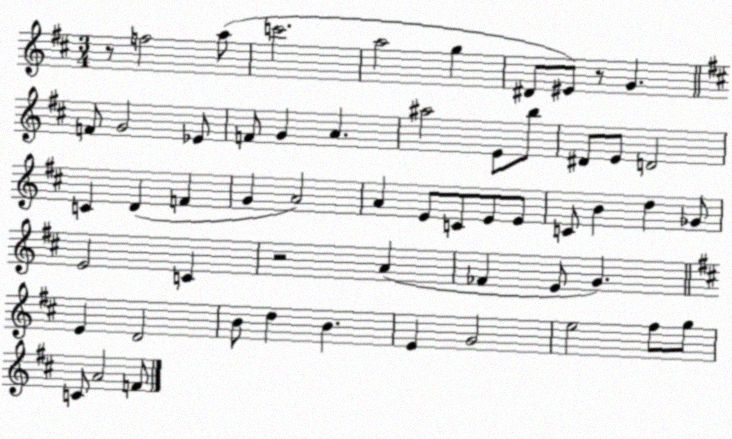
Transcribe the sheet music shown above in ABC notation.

X:1
T:
M:3/4
L:1/8
K:D
z =f4 (a | =c'6 | a4 g2 | ^D ^E) z G3 ||
K:D
=F G4 _E | =F G2 A3 | ^a4 E b | ^D E =D4 |
=C2 (D2 =F2 | G2 A4) | A2 E =C E E | =C B2 d2 _G |
E4 =C2 | z4 (A2 | _F2 E G3) ||
K:D
E2 D4 | B d2 B3 | E2 G4 | e4 f g |
=C A4 =F |]